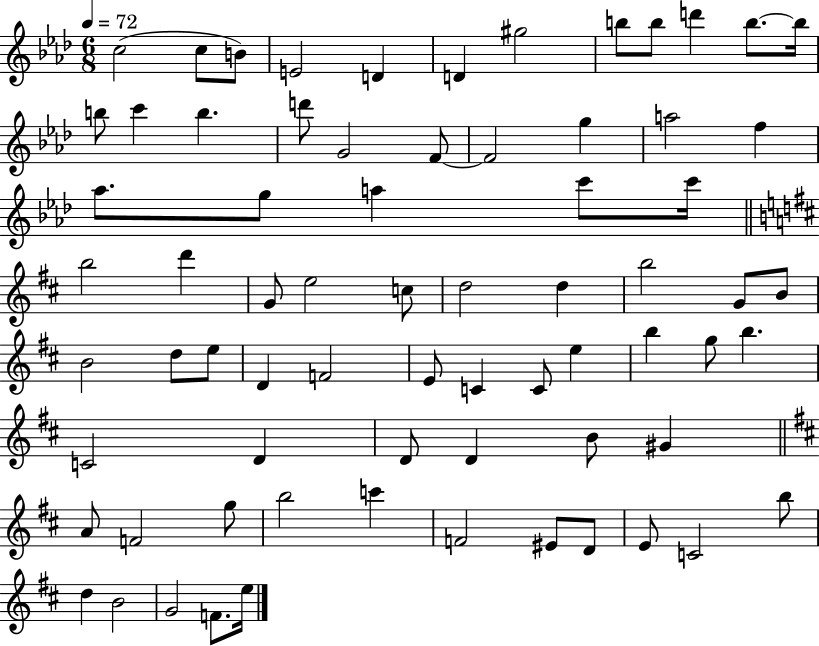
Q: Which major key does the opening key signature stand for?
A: Ab major